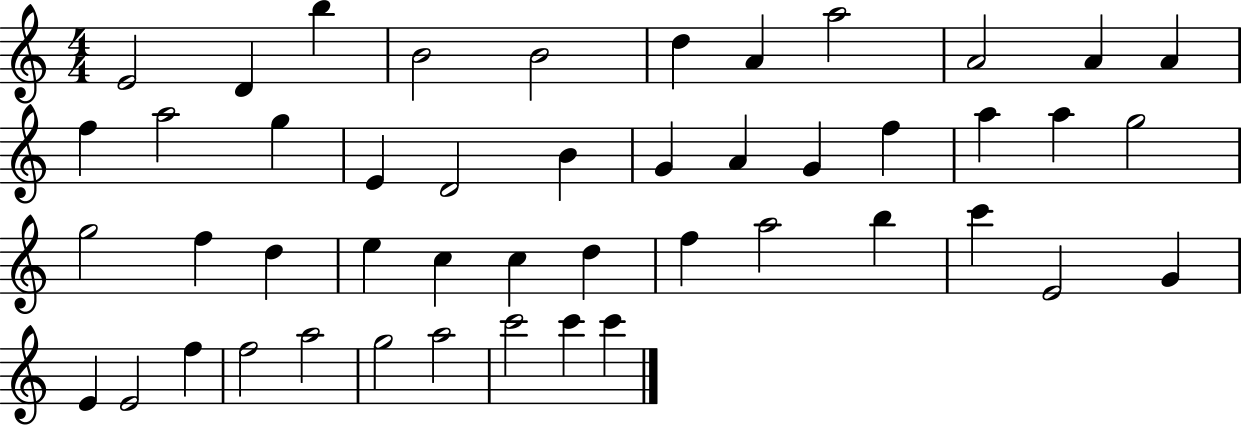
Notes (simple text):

E4/h D4/q B5/q B4/h B4/h D5/q A4/q A5/h A4/h A4/q A4/q F5/q A5/h G5/q E4/q D4/h B4/q G4/q A4/q G4/q F5/q A5/q A5/q G5/h G5/h F5/q D5/q E5/q C5/q C5/q D5/q F5/q A5/h B5/q C6/q E4/h G4/q E4/q E4/h F5/q F5/h A5/h G5/h A5/h C6/h C6/q C6/q